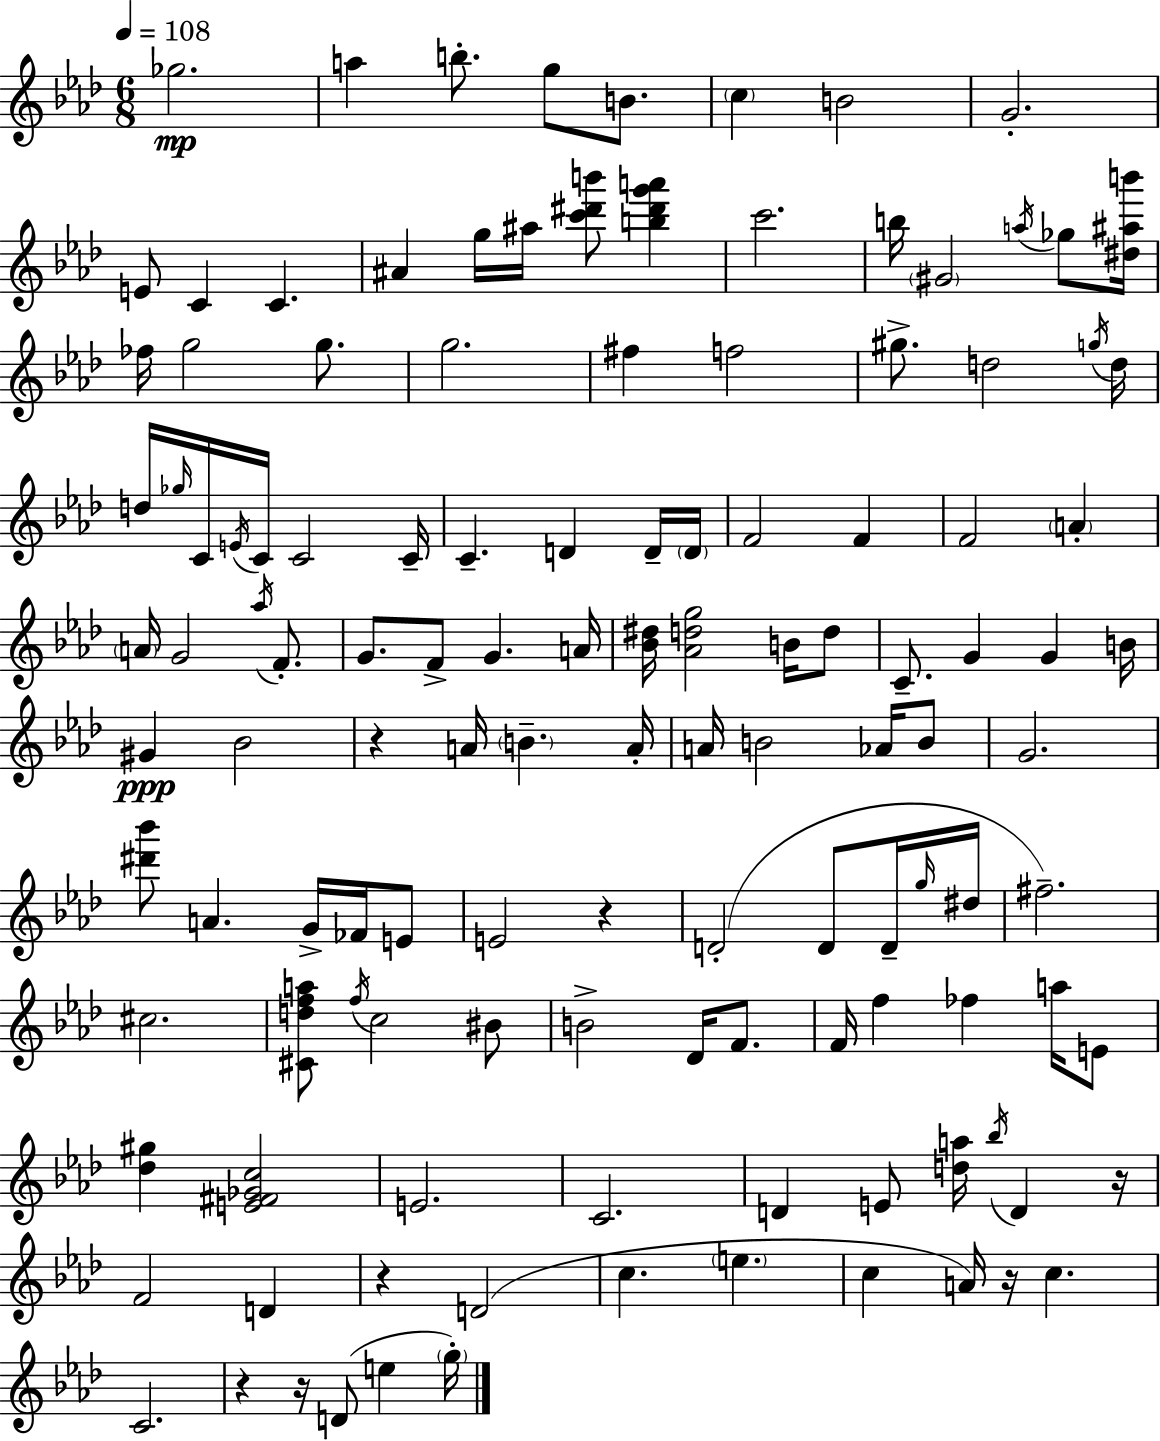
Gb5/h. A5/q B5/e. G5/e B4/e. C5/q B4/h G4/h. E4/e C4/q C4/q. A#4/q G5/s A#5/s [C6,D#6,B6]/e [B5,D#6,G6,A6]/q C6/h. B5/s G#4/h {A5/s} Gb5/e [D#5,A#5,B6]/s Fb5/s G5/h G5/e. G5/h. F#5/q F5/h G#5/e. D5/h {G5/s} D5/s D5/s {Gb5/s} C4/s {E4/s} C4/s C4/h C4/s C4/q. D4/q D4/s D4/s F4/h F4/q F4/h A4/q A4/s G4/h {Ab5/s} F4/e. G4/e. F4/e G4/q. A4/s [Bb4,D#5]/s [Ab4,D5,G5]/h B4/s D5/e C4/e. G4/q G4/q B4/s G#4/q Bb4/h R/q A4/s B4/q. A4/s A4/s B4/h Ab4/s B4/e G4/h. [D#6,Bb6]/e A4/q. G4/s Fb4/s E4/e E4/h R/q D4/h D4/e D4/s {G5/s} D#5/s F#5/h. C#5/h. [C#4,D5,F5,A5]/e {F5/s} C5/h B#4/e B4/h Db4/s F4/e. F4/s F5/q Fb5/q A5/s E4/e [Db5,G#5]/q [E4,F#4,Gb4,C5]/h E4/h. C4/h. D4/q E4/e [D5,A5]/s {Bb5/s} D4/q R/s F4/h D4/q R/q D4/h C5/q. E5/q. C5/q A4/s R/s C5/q. C4/h. R/q R/s D4/e E5/q G5/s